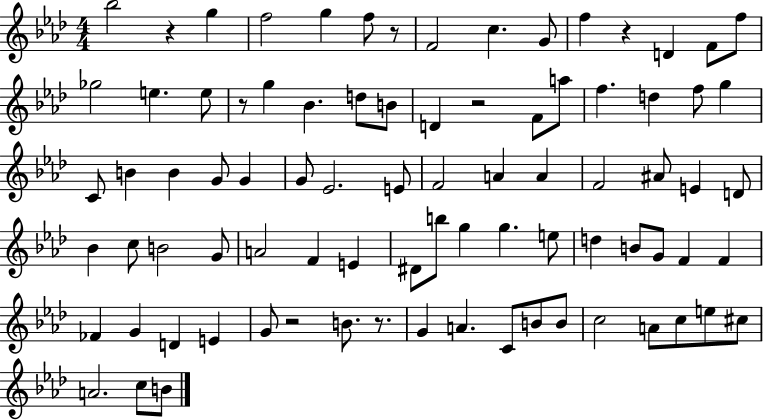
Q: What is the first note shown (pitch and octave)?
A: Bb5